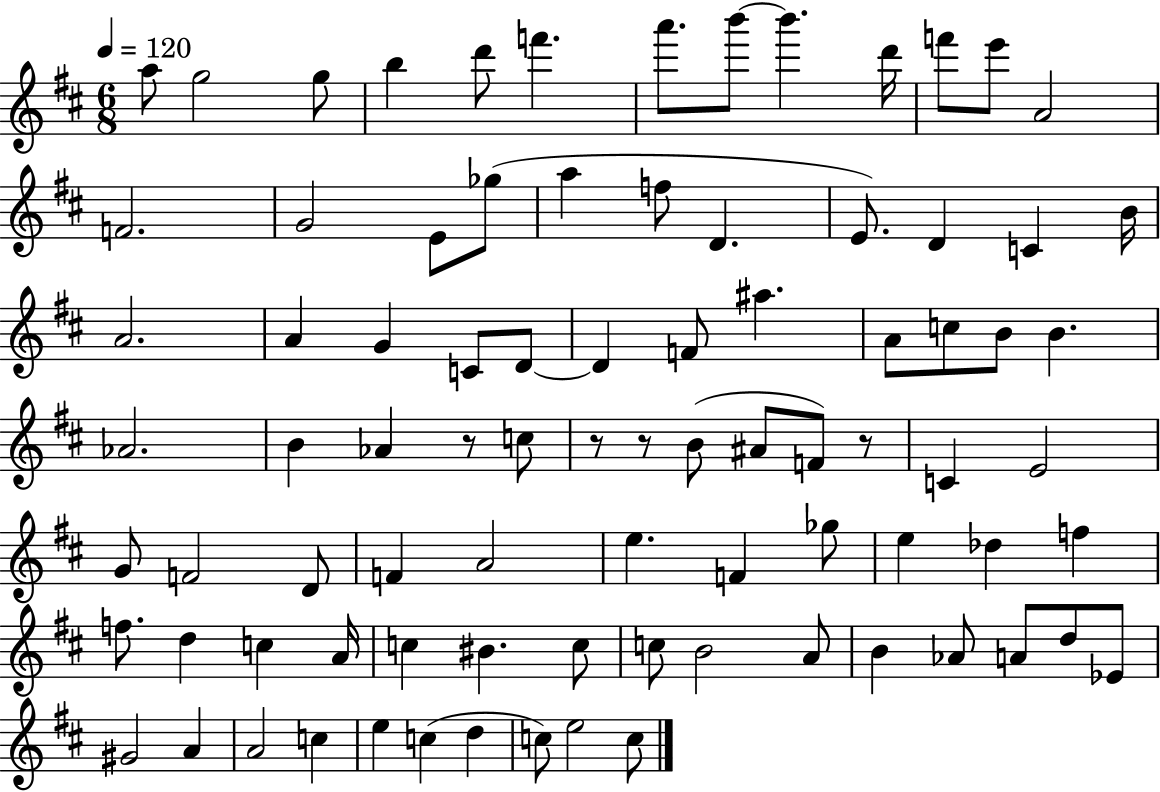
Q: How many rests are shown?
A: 4